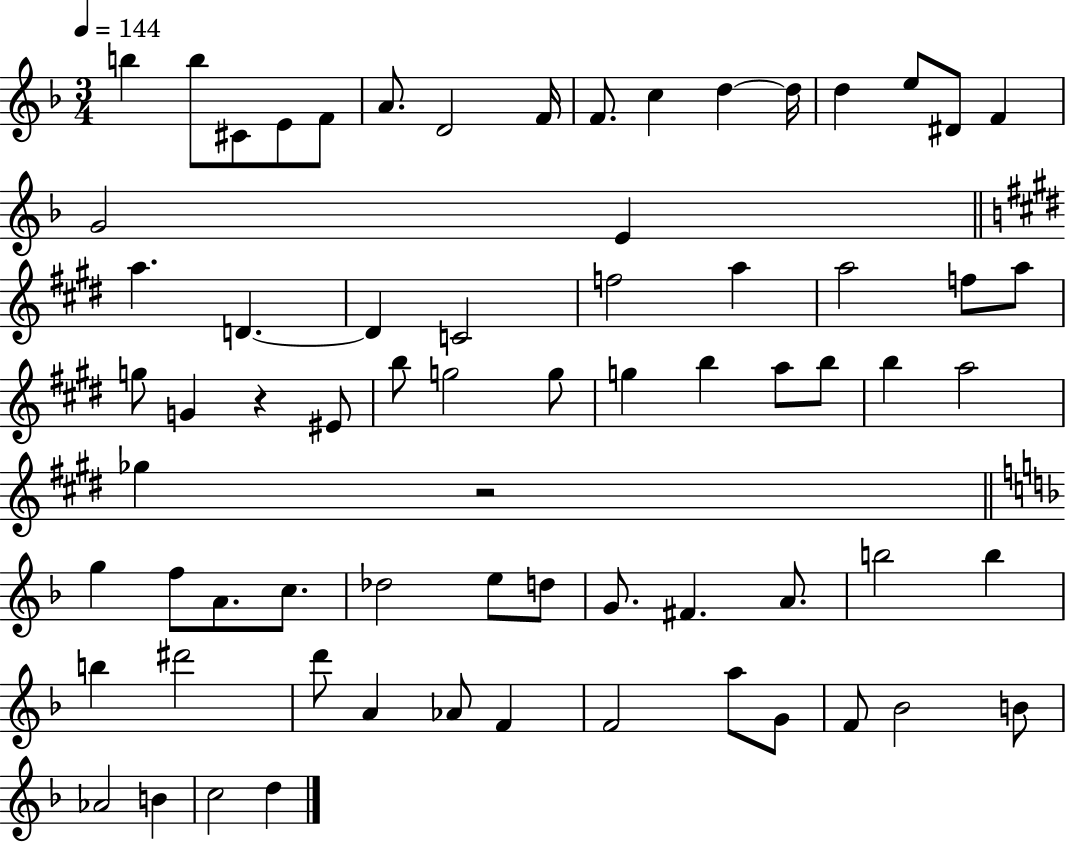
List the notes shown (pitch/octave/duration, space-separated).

B5/q B5/e C#4/e E4/e F4/e A4/e. D4/h F4/s F4/e. C5/q D5/q D5/s D5/q E5/e D#4/e F4/q G4/h E4/q A5/q. D4/q. D4/q C4/h F5/h A5/q A5/h F5/e A5/e G5/e G4/q R/q E#4/e B5/e G5/h G5/e G5/q B5/q A5/e B5/e B5/q A5/h Gb5/q R/h G5/q F5/e A4/e. C5/e. Db5/h E5/e D5/e G4/e. F#4/q. A4/e. B5/h B5/q B5/q D#6/h D6/e A4/q Ab4/e F4/q F4/h A5/e G4/e F4/e Bb4/h B4/e Ab4/h B4/q C5/h D5/q